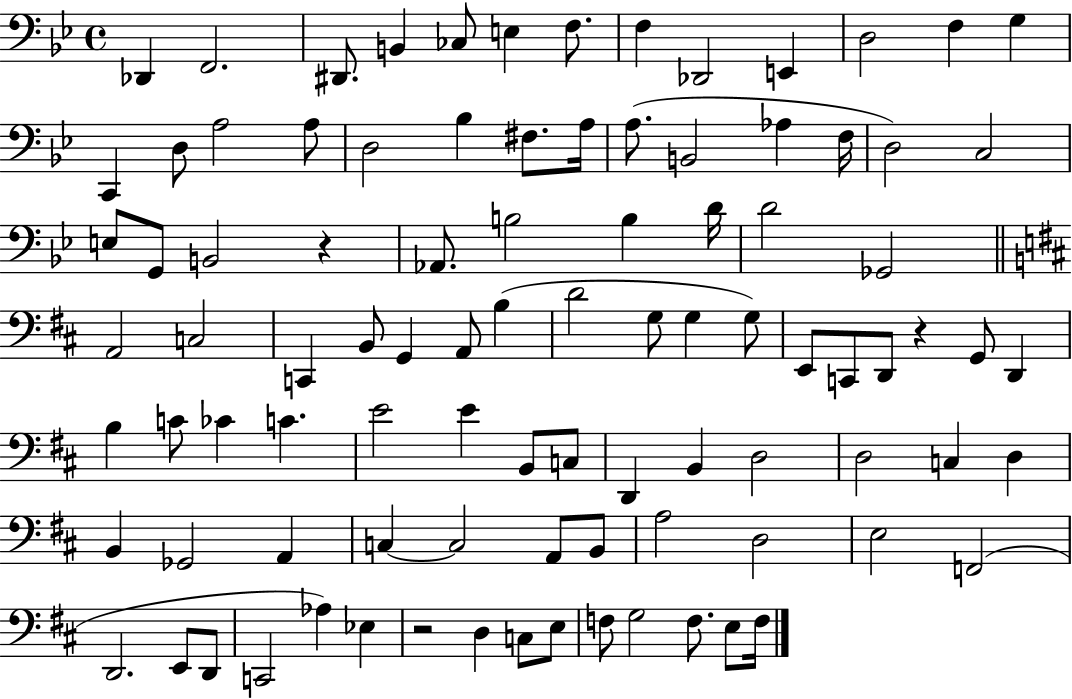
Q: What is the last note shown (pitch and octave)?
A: F3